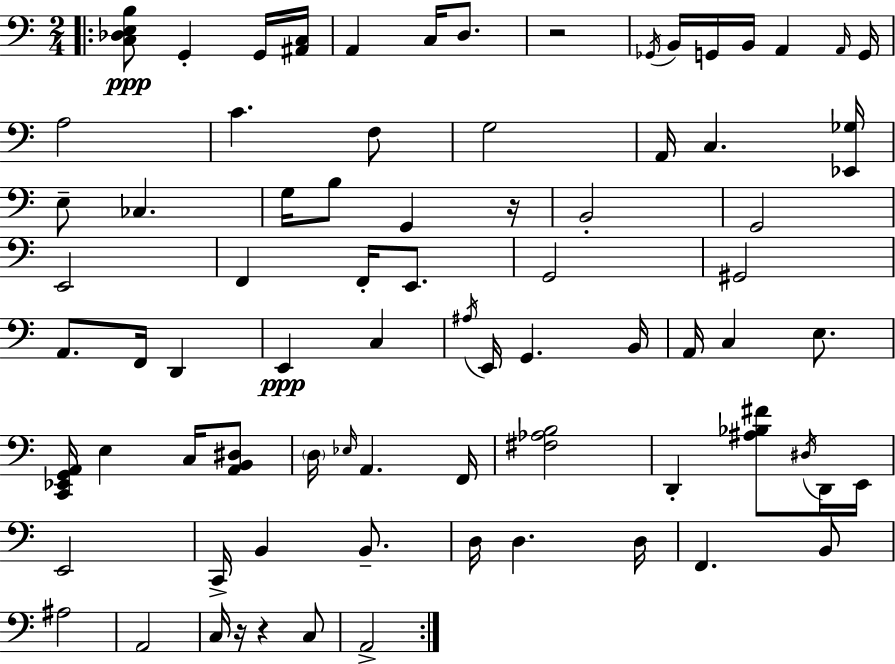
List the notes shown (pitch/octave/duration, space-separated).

[C3,Db3,E3,B3]/e G2/q G2/s [A#2,C3]/s A2/q C3/s D3/e. R/h {Gb2/s} B2/s G2/s B2/s A2/q {A2/s} G2/s A3/h C4/q. F3/e G3/h A2/s C3/q. [Eb2,Gb3]/s E3/e Cb3/q. G3/s B3/e G2/q R/s B2/h G2/h E2/h F2/q F2/s E2/e. G2/h G#2/h A2/e. F2/s D2/q E2/q C3/q {A#3/s} E2/s G2/q. B2/s A2/s C3/q E3/e. [C2,Eb2,G2,A2]/s E3/q C3/s [A2,B2,D#3]/e D3/s {Eb3/s} A2/q. F2/s [F#3,Ab3,B3]/h D2/q [A#3,Bb3,F#4]/e {D#3/s} D2/s E2/s E2/h C2/s B2/q B2/e. D3/s D3/q. D3/s F2/q. B2/e A#3/h A2/h C3/s R/s R/q C3/e A2/h